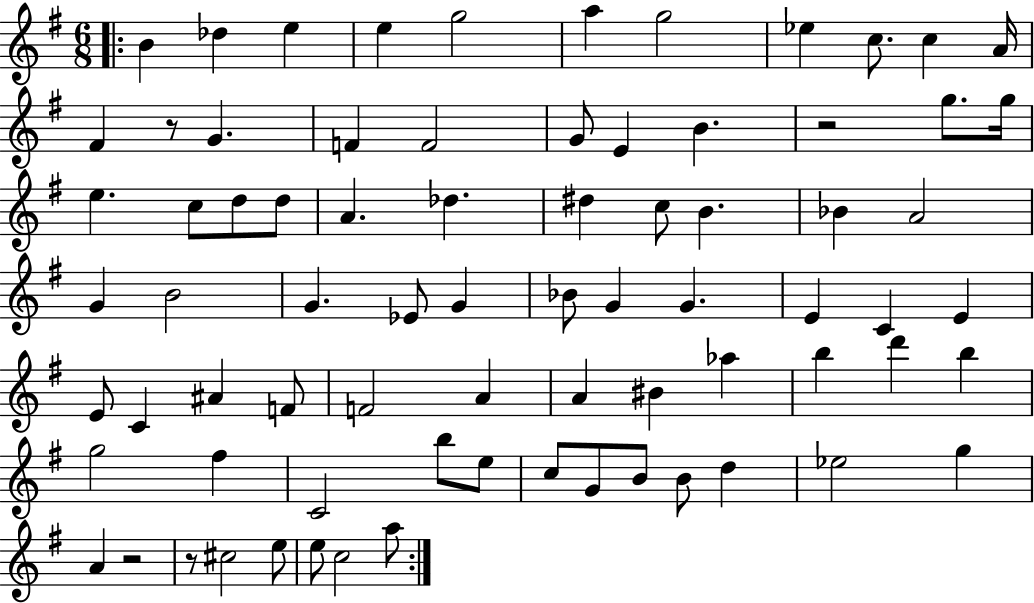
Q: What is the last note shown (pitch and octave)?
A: A5